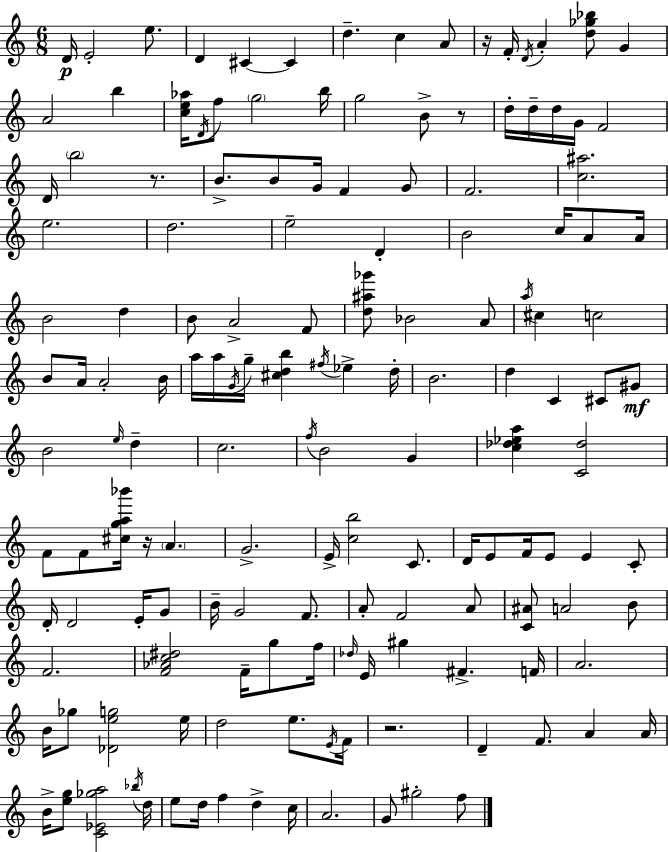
X:1
T:
M:6/8
L:1/8
K:C
!p!D/2 .E4 e3/2 | D2 ^C2- ^C2 | !tenuto!d3 c2 A | z/2 .F/2 {/D/2} .A2 [d_g_b] =G2 |
A4 b2 | [ce_a]/2 {/D/2} f g4 b/2 | g4 !accent!B z | .d/2 !tenuto!d/2 d/2 G/2 F4 |
D/2 b4 z3/2 | !accent!B3/2 B G/2 F2 G | F6 | [c^a]6 |
e6 | d6 | !tenuto!e4 .D2 | B4 c/2 A A/2 |
B4 d2 | B !accent!A4 F | [d^a_g'] _B4 =A | {/a/2} ^c2 =c4 |
B A/2 .A4 B/2 | a/2 a/2 {/G/2} !tenuto!g/2 [^cdb]2 {/^f/2} !accent!_e2 .d/2 | B6 | d2 C2 ^C !mf!^G |
B4 {e/2} !tenuto!d2 | c6 | {/f/2} B4 G2 | [c_d_ea]2 [C_d]4 |
F F [^cga_b']/2 z/2 A3 | !accent!G6 | !accent!E/2 [cb]4 C3/2 | D/2 E F/2 E E2 .C |
.D/2 D4 .E/2 G | !tenuto!B/2 G4 F3/2 | .A F4 A | [C^A] =A4 B |
F6 | [F_Ac^d]4 !tenuto!F/2 g f/2 | {_d/2} E/2 ^g2 !accent!^F3 =F/2 | A6 |
B/2 _g [_De=g]4 e/2 | d4 e3/2 {/E/2} F/2 | z6 | !tenuto!D2 F3/2 A2 A/2 |
!accent!B/2 [eg] [C_E_ga]4 {/_b/2} d/2 | e d/2 f2 !accent!d2 c/2 | A6 | G .^g4 f |]